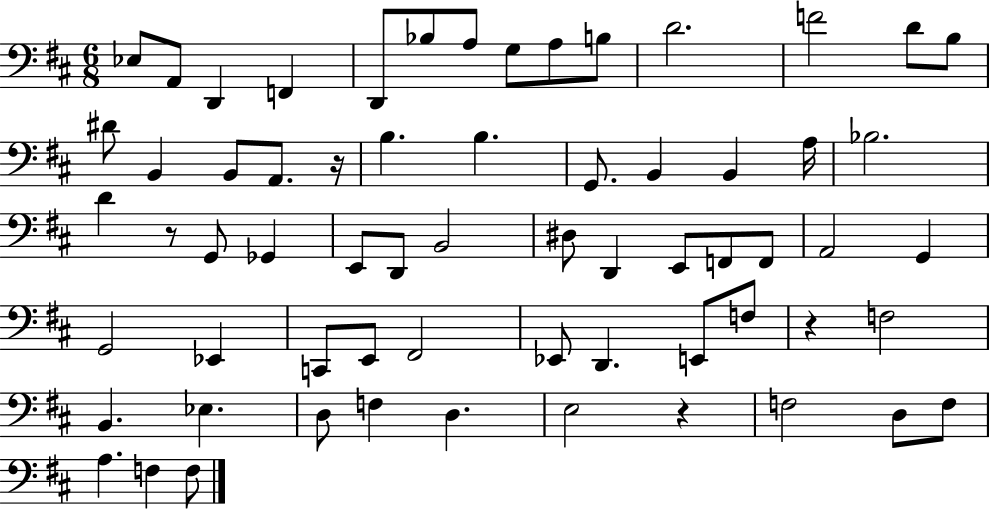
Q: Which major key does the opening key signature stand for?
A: D major